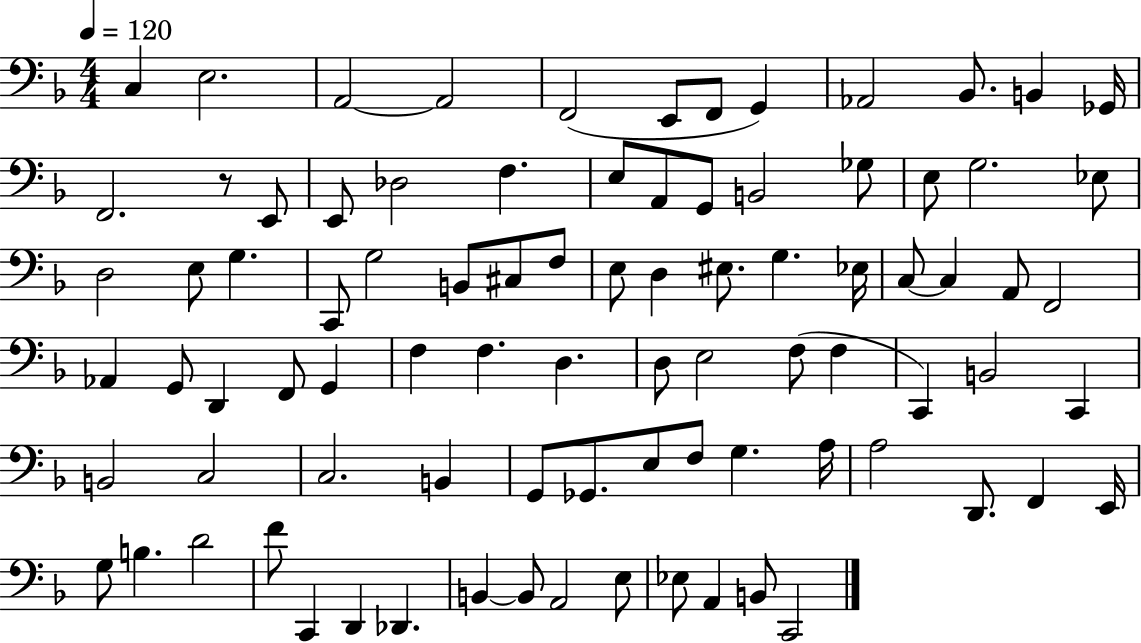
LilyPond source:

{
  \clef bass
  \numericTimeSignature
  \time 4/4
  \key f \major
  \tempo 4 = 120
  c4 e2. | a,2~ a,2 | f,2( e,8 f,8 g,4) | aes,2 bes,8. b,4 ges,16 | \break f,2. r8 e,8 | e,8 des2 f4. | e8 a,8 g,8 b,2 ges8 | e8 g2. ees8 | \break d2 e8 g4. | c,8 g2 b,8 cis8 f8 | e8 d4 eis8. g4. ees16 | c8~ c4 a,8 f,2 | \break aes,4 g,8 d,4 f,8 g,4 | f4 f4. d4. | d8 e2 f8( f4 | c,4) b,2 c,4 | \break b,2 c2 | c2. b,4 | g,8 ges,8. e8 f8 g4. a16 | a2 d,8. f,4 e,16 | \break g8 b4. d'2 | f'8 c,4 d,4 des,4. | b,4~ b,8 a,2 e8 | ees8 a,4 b,8 c,2 | \break \bar "|."
}